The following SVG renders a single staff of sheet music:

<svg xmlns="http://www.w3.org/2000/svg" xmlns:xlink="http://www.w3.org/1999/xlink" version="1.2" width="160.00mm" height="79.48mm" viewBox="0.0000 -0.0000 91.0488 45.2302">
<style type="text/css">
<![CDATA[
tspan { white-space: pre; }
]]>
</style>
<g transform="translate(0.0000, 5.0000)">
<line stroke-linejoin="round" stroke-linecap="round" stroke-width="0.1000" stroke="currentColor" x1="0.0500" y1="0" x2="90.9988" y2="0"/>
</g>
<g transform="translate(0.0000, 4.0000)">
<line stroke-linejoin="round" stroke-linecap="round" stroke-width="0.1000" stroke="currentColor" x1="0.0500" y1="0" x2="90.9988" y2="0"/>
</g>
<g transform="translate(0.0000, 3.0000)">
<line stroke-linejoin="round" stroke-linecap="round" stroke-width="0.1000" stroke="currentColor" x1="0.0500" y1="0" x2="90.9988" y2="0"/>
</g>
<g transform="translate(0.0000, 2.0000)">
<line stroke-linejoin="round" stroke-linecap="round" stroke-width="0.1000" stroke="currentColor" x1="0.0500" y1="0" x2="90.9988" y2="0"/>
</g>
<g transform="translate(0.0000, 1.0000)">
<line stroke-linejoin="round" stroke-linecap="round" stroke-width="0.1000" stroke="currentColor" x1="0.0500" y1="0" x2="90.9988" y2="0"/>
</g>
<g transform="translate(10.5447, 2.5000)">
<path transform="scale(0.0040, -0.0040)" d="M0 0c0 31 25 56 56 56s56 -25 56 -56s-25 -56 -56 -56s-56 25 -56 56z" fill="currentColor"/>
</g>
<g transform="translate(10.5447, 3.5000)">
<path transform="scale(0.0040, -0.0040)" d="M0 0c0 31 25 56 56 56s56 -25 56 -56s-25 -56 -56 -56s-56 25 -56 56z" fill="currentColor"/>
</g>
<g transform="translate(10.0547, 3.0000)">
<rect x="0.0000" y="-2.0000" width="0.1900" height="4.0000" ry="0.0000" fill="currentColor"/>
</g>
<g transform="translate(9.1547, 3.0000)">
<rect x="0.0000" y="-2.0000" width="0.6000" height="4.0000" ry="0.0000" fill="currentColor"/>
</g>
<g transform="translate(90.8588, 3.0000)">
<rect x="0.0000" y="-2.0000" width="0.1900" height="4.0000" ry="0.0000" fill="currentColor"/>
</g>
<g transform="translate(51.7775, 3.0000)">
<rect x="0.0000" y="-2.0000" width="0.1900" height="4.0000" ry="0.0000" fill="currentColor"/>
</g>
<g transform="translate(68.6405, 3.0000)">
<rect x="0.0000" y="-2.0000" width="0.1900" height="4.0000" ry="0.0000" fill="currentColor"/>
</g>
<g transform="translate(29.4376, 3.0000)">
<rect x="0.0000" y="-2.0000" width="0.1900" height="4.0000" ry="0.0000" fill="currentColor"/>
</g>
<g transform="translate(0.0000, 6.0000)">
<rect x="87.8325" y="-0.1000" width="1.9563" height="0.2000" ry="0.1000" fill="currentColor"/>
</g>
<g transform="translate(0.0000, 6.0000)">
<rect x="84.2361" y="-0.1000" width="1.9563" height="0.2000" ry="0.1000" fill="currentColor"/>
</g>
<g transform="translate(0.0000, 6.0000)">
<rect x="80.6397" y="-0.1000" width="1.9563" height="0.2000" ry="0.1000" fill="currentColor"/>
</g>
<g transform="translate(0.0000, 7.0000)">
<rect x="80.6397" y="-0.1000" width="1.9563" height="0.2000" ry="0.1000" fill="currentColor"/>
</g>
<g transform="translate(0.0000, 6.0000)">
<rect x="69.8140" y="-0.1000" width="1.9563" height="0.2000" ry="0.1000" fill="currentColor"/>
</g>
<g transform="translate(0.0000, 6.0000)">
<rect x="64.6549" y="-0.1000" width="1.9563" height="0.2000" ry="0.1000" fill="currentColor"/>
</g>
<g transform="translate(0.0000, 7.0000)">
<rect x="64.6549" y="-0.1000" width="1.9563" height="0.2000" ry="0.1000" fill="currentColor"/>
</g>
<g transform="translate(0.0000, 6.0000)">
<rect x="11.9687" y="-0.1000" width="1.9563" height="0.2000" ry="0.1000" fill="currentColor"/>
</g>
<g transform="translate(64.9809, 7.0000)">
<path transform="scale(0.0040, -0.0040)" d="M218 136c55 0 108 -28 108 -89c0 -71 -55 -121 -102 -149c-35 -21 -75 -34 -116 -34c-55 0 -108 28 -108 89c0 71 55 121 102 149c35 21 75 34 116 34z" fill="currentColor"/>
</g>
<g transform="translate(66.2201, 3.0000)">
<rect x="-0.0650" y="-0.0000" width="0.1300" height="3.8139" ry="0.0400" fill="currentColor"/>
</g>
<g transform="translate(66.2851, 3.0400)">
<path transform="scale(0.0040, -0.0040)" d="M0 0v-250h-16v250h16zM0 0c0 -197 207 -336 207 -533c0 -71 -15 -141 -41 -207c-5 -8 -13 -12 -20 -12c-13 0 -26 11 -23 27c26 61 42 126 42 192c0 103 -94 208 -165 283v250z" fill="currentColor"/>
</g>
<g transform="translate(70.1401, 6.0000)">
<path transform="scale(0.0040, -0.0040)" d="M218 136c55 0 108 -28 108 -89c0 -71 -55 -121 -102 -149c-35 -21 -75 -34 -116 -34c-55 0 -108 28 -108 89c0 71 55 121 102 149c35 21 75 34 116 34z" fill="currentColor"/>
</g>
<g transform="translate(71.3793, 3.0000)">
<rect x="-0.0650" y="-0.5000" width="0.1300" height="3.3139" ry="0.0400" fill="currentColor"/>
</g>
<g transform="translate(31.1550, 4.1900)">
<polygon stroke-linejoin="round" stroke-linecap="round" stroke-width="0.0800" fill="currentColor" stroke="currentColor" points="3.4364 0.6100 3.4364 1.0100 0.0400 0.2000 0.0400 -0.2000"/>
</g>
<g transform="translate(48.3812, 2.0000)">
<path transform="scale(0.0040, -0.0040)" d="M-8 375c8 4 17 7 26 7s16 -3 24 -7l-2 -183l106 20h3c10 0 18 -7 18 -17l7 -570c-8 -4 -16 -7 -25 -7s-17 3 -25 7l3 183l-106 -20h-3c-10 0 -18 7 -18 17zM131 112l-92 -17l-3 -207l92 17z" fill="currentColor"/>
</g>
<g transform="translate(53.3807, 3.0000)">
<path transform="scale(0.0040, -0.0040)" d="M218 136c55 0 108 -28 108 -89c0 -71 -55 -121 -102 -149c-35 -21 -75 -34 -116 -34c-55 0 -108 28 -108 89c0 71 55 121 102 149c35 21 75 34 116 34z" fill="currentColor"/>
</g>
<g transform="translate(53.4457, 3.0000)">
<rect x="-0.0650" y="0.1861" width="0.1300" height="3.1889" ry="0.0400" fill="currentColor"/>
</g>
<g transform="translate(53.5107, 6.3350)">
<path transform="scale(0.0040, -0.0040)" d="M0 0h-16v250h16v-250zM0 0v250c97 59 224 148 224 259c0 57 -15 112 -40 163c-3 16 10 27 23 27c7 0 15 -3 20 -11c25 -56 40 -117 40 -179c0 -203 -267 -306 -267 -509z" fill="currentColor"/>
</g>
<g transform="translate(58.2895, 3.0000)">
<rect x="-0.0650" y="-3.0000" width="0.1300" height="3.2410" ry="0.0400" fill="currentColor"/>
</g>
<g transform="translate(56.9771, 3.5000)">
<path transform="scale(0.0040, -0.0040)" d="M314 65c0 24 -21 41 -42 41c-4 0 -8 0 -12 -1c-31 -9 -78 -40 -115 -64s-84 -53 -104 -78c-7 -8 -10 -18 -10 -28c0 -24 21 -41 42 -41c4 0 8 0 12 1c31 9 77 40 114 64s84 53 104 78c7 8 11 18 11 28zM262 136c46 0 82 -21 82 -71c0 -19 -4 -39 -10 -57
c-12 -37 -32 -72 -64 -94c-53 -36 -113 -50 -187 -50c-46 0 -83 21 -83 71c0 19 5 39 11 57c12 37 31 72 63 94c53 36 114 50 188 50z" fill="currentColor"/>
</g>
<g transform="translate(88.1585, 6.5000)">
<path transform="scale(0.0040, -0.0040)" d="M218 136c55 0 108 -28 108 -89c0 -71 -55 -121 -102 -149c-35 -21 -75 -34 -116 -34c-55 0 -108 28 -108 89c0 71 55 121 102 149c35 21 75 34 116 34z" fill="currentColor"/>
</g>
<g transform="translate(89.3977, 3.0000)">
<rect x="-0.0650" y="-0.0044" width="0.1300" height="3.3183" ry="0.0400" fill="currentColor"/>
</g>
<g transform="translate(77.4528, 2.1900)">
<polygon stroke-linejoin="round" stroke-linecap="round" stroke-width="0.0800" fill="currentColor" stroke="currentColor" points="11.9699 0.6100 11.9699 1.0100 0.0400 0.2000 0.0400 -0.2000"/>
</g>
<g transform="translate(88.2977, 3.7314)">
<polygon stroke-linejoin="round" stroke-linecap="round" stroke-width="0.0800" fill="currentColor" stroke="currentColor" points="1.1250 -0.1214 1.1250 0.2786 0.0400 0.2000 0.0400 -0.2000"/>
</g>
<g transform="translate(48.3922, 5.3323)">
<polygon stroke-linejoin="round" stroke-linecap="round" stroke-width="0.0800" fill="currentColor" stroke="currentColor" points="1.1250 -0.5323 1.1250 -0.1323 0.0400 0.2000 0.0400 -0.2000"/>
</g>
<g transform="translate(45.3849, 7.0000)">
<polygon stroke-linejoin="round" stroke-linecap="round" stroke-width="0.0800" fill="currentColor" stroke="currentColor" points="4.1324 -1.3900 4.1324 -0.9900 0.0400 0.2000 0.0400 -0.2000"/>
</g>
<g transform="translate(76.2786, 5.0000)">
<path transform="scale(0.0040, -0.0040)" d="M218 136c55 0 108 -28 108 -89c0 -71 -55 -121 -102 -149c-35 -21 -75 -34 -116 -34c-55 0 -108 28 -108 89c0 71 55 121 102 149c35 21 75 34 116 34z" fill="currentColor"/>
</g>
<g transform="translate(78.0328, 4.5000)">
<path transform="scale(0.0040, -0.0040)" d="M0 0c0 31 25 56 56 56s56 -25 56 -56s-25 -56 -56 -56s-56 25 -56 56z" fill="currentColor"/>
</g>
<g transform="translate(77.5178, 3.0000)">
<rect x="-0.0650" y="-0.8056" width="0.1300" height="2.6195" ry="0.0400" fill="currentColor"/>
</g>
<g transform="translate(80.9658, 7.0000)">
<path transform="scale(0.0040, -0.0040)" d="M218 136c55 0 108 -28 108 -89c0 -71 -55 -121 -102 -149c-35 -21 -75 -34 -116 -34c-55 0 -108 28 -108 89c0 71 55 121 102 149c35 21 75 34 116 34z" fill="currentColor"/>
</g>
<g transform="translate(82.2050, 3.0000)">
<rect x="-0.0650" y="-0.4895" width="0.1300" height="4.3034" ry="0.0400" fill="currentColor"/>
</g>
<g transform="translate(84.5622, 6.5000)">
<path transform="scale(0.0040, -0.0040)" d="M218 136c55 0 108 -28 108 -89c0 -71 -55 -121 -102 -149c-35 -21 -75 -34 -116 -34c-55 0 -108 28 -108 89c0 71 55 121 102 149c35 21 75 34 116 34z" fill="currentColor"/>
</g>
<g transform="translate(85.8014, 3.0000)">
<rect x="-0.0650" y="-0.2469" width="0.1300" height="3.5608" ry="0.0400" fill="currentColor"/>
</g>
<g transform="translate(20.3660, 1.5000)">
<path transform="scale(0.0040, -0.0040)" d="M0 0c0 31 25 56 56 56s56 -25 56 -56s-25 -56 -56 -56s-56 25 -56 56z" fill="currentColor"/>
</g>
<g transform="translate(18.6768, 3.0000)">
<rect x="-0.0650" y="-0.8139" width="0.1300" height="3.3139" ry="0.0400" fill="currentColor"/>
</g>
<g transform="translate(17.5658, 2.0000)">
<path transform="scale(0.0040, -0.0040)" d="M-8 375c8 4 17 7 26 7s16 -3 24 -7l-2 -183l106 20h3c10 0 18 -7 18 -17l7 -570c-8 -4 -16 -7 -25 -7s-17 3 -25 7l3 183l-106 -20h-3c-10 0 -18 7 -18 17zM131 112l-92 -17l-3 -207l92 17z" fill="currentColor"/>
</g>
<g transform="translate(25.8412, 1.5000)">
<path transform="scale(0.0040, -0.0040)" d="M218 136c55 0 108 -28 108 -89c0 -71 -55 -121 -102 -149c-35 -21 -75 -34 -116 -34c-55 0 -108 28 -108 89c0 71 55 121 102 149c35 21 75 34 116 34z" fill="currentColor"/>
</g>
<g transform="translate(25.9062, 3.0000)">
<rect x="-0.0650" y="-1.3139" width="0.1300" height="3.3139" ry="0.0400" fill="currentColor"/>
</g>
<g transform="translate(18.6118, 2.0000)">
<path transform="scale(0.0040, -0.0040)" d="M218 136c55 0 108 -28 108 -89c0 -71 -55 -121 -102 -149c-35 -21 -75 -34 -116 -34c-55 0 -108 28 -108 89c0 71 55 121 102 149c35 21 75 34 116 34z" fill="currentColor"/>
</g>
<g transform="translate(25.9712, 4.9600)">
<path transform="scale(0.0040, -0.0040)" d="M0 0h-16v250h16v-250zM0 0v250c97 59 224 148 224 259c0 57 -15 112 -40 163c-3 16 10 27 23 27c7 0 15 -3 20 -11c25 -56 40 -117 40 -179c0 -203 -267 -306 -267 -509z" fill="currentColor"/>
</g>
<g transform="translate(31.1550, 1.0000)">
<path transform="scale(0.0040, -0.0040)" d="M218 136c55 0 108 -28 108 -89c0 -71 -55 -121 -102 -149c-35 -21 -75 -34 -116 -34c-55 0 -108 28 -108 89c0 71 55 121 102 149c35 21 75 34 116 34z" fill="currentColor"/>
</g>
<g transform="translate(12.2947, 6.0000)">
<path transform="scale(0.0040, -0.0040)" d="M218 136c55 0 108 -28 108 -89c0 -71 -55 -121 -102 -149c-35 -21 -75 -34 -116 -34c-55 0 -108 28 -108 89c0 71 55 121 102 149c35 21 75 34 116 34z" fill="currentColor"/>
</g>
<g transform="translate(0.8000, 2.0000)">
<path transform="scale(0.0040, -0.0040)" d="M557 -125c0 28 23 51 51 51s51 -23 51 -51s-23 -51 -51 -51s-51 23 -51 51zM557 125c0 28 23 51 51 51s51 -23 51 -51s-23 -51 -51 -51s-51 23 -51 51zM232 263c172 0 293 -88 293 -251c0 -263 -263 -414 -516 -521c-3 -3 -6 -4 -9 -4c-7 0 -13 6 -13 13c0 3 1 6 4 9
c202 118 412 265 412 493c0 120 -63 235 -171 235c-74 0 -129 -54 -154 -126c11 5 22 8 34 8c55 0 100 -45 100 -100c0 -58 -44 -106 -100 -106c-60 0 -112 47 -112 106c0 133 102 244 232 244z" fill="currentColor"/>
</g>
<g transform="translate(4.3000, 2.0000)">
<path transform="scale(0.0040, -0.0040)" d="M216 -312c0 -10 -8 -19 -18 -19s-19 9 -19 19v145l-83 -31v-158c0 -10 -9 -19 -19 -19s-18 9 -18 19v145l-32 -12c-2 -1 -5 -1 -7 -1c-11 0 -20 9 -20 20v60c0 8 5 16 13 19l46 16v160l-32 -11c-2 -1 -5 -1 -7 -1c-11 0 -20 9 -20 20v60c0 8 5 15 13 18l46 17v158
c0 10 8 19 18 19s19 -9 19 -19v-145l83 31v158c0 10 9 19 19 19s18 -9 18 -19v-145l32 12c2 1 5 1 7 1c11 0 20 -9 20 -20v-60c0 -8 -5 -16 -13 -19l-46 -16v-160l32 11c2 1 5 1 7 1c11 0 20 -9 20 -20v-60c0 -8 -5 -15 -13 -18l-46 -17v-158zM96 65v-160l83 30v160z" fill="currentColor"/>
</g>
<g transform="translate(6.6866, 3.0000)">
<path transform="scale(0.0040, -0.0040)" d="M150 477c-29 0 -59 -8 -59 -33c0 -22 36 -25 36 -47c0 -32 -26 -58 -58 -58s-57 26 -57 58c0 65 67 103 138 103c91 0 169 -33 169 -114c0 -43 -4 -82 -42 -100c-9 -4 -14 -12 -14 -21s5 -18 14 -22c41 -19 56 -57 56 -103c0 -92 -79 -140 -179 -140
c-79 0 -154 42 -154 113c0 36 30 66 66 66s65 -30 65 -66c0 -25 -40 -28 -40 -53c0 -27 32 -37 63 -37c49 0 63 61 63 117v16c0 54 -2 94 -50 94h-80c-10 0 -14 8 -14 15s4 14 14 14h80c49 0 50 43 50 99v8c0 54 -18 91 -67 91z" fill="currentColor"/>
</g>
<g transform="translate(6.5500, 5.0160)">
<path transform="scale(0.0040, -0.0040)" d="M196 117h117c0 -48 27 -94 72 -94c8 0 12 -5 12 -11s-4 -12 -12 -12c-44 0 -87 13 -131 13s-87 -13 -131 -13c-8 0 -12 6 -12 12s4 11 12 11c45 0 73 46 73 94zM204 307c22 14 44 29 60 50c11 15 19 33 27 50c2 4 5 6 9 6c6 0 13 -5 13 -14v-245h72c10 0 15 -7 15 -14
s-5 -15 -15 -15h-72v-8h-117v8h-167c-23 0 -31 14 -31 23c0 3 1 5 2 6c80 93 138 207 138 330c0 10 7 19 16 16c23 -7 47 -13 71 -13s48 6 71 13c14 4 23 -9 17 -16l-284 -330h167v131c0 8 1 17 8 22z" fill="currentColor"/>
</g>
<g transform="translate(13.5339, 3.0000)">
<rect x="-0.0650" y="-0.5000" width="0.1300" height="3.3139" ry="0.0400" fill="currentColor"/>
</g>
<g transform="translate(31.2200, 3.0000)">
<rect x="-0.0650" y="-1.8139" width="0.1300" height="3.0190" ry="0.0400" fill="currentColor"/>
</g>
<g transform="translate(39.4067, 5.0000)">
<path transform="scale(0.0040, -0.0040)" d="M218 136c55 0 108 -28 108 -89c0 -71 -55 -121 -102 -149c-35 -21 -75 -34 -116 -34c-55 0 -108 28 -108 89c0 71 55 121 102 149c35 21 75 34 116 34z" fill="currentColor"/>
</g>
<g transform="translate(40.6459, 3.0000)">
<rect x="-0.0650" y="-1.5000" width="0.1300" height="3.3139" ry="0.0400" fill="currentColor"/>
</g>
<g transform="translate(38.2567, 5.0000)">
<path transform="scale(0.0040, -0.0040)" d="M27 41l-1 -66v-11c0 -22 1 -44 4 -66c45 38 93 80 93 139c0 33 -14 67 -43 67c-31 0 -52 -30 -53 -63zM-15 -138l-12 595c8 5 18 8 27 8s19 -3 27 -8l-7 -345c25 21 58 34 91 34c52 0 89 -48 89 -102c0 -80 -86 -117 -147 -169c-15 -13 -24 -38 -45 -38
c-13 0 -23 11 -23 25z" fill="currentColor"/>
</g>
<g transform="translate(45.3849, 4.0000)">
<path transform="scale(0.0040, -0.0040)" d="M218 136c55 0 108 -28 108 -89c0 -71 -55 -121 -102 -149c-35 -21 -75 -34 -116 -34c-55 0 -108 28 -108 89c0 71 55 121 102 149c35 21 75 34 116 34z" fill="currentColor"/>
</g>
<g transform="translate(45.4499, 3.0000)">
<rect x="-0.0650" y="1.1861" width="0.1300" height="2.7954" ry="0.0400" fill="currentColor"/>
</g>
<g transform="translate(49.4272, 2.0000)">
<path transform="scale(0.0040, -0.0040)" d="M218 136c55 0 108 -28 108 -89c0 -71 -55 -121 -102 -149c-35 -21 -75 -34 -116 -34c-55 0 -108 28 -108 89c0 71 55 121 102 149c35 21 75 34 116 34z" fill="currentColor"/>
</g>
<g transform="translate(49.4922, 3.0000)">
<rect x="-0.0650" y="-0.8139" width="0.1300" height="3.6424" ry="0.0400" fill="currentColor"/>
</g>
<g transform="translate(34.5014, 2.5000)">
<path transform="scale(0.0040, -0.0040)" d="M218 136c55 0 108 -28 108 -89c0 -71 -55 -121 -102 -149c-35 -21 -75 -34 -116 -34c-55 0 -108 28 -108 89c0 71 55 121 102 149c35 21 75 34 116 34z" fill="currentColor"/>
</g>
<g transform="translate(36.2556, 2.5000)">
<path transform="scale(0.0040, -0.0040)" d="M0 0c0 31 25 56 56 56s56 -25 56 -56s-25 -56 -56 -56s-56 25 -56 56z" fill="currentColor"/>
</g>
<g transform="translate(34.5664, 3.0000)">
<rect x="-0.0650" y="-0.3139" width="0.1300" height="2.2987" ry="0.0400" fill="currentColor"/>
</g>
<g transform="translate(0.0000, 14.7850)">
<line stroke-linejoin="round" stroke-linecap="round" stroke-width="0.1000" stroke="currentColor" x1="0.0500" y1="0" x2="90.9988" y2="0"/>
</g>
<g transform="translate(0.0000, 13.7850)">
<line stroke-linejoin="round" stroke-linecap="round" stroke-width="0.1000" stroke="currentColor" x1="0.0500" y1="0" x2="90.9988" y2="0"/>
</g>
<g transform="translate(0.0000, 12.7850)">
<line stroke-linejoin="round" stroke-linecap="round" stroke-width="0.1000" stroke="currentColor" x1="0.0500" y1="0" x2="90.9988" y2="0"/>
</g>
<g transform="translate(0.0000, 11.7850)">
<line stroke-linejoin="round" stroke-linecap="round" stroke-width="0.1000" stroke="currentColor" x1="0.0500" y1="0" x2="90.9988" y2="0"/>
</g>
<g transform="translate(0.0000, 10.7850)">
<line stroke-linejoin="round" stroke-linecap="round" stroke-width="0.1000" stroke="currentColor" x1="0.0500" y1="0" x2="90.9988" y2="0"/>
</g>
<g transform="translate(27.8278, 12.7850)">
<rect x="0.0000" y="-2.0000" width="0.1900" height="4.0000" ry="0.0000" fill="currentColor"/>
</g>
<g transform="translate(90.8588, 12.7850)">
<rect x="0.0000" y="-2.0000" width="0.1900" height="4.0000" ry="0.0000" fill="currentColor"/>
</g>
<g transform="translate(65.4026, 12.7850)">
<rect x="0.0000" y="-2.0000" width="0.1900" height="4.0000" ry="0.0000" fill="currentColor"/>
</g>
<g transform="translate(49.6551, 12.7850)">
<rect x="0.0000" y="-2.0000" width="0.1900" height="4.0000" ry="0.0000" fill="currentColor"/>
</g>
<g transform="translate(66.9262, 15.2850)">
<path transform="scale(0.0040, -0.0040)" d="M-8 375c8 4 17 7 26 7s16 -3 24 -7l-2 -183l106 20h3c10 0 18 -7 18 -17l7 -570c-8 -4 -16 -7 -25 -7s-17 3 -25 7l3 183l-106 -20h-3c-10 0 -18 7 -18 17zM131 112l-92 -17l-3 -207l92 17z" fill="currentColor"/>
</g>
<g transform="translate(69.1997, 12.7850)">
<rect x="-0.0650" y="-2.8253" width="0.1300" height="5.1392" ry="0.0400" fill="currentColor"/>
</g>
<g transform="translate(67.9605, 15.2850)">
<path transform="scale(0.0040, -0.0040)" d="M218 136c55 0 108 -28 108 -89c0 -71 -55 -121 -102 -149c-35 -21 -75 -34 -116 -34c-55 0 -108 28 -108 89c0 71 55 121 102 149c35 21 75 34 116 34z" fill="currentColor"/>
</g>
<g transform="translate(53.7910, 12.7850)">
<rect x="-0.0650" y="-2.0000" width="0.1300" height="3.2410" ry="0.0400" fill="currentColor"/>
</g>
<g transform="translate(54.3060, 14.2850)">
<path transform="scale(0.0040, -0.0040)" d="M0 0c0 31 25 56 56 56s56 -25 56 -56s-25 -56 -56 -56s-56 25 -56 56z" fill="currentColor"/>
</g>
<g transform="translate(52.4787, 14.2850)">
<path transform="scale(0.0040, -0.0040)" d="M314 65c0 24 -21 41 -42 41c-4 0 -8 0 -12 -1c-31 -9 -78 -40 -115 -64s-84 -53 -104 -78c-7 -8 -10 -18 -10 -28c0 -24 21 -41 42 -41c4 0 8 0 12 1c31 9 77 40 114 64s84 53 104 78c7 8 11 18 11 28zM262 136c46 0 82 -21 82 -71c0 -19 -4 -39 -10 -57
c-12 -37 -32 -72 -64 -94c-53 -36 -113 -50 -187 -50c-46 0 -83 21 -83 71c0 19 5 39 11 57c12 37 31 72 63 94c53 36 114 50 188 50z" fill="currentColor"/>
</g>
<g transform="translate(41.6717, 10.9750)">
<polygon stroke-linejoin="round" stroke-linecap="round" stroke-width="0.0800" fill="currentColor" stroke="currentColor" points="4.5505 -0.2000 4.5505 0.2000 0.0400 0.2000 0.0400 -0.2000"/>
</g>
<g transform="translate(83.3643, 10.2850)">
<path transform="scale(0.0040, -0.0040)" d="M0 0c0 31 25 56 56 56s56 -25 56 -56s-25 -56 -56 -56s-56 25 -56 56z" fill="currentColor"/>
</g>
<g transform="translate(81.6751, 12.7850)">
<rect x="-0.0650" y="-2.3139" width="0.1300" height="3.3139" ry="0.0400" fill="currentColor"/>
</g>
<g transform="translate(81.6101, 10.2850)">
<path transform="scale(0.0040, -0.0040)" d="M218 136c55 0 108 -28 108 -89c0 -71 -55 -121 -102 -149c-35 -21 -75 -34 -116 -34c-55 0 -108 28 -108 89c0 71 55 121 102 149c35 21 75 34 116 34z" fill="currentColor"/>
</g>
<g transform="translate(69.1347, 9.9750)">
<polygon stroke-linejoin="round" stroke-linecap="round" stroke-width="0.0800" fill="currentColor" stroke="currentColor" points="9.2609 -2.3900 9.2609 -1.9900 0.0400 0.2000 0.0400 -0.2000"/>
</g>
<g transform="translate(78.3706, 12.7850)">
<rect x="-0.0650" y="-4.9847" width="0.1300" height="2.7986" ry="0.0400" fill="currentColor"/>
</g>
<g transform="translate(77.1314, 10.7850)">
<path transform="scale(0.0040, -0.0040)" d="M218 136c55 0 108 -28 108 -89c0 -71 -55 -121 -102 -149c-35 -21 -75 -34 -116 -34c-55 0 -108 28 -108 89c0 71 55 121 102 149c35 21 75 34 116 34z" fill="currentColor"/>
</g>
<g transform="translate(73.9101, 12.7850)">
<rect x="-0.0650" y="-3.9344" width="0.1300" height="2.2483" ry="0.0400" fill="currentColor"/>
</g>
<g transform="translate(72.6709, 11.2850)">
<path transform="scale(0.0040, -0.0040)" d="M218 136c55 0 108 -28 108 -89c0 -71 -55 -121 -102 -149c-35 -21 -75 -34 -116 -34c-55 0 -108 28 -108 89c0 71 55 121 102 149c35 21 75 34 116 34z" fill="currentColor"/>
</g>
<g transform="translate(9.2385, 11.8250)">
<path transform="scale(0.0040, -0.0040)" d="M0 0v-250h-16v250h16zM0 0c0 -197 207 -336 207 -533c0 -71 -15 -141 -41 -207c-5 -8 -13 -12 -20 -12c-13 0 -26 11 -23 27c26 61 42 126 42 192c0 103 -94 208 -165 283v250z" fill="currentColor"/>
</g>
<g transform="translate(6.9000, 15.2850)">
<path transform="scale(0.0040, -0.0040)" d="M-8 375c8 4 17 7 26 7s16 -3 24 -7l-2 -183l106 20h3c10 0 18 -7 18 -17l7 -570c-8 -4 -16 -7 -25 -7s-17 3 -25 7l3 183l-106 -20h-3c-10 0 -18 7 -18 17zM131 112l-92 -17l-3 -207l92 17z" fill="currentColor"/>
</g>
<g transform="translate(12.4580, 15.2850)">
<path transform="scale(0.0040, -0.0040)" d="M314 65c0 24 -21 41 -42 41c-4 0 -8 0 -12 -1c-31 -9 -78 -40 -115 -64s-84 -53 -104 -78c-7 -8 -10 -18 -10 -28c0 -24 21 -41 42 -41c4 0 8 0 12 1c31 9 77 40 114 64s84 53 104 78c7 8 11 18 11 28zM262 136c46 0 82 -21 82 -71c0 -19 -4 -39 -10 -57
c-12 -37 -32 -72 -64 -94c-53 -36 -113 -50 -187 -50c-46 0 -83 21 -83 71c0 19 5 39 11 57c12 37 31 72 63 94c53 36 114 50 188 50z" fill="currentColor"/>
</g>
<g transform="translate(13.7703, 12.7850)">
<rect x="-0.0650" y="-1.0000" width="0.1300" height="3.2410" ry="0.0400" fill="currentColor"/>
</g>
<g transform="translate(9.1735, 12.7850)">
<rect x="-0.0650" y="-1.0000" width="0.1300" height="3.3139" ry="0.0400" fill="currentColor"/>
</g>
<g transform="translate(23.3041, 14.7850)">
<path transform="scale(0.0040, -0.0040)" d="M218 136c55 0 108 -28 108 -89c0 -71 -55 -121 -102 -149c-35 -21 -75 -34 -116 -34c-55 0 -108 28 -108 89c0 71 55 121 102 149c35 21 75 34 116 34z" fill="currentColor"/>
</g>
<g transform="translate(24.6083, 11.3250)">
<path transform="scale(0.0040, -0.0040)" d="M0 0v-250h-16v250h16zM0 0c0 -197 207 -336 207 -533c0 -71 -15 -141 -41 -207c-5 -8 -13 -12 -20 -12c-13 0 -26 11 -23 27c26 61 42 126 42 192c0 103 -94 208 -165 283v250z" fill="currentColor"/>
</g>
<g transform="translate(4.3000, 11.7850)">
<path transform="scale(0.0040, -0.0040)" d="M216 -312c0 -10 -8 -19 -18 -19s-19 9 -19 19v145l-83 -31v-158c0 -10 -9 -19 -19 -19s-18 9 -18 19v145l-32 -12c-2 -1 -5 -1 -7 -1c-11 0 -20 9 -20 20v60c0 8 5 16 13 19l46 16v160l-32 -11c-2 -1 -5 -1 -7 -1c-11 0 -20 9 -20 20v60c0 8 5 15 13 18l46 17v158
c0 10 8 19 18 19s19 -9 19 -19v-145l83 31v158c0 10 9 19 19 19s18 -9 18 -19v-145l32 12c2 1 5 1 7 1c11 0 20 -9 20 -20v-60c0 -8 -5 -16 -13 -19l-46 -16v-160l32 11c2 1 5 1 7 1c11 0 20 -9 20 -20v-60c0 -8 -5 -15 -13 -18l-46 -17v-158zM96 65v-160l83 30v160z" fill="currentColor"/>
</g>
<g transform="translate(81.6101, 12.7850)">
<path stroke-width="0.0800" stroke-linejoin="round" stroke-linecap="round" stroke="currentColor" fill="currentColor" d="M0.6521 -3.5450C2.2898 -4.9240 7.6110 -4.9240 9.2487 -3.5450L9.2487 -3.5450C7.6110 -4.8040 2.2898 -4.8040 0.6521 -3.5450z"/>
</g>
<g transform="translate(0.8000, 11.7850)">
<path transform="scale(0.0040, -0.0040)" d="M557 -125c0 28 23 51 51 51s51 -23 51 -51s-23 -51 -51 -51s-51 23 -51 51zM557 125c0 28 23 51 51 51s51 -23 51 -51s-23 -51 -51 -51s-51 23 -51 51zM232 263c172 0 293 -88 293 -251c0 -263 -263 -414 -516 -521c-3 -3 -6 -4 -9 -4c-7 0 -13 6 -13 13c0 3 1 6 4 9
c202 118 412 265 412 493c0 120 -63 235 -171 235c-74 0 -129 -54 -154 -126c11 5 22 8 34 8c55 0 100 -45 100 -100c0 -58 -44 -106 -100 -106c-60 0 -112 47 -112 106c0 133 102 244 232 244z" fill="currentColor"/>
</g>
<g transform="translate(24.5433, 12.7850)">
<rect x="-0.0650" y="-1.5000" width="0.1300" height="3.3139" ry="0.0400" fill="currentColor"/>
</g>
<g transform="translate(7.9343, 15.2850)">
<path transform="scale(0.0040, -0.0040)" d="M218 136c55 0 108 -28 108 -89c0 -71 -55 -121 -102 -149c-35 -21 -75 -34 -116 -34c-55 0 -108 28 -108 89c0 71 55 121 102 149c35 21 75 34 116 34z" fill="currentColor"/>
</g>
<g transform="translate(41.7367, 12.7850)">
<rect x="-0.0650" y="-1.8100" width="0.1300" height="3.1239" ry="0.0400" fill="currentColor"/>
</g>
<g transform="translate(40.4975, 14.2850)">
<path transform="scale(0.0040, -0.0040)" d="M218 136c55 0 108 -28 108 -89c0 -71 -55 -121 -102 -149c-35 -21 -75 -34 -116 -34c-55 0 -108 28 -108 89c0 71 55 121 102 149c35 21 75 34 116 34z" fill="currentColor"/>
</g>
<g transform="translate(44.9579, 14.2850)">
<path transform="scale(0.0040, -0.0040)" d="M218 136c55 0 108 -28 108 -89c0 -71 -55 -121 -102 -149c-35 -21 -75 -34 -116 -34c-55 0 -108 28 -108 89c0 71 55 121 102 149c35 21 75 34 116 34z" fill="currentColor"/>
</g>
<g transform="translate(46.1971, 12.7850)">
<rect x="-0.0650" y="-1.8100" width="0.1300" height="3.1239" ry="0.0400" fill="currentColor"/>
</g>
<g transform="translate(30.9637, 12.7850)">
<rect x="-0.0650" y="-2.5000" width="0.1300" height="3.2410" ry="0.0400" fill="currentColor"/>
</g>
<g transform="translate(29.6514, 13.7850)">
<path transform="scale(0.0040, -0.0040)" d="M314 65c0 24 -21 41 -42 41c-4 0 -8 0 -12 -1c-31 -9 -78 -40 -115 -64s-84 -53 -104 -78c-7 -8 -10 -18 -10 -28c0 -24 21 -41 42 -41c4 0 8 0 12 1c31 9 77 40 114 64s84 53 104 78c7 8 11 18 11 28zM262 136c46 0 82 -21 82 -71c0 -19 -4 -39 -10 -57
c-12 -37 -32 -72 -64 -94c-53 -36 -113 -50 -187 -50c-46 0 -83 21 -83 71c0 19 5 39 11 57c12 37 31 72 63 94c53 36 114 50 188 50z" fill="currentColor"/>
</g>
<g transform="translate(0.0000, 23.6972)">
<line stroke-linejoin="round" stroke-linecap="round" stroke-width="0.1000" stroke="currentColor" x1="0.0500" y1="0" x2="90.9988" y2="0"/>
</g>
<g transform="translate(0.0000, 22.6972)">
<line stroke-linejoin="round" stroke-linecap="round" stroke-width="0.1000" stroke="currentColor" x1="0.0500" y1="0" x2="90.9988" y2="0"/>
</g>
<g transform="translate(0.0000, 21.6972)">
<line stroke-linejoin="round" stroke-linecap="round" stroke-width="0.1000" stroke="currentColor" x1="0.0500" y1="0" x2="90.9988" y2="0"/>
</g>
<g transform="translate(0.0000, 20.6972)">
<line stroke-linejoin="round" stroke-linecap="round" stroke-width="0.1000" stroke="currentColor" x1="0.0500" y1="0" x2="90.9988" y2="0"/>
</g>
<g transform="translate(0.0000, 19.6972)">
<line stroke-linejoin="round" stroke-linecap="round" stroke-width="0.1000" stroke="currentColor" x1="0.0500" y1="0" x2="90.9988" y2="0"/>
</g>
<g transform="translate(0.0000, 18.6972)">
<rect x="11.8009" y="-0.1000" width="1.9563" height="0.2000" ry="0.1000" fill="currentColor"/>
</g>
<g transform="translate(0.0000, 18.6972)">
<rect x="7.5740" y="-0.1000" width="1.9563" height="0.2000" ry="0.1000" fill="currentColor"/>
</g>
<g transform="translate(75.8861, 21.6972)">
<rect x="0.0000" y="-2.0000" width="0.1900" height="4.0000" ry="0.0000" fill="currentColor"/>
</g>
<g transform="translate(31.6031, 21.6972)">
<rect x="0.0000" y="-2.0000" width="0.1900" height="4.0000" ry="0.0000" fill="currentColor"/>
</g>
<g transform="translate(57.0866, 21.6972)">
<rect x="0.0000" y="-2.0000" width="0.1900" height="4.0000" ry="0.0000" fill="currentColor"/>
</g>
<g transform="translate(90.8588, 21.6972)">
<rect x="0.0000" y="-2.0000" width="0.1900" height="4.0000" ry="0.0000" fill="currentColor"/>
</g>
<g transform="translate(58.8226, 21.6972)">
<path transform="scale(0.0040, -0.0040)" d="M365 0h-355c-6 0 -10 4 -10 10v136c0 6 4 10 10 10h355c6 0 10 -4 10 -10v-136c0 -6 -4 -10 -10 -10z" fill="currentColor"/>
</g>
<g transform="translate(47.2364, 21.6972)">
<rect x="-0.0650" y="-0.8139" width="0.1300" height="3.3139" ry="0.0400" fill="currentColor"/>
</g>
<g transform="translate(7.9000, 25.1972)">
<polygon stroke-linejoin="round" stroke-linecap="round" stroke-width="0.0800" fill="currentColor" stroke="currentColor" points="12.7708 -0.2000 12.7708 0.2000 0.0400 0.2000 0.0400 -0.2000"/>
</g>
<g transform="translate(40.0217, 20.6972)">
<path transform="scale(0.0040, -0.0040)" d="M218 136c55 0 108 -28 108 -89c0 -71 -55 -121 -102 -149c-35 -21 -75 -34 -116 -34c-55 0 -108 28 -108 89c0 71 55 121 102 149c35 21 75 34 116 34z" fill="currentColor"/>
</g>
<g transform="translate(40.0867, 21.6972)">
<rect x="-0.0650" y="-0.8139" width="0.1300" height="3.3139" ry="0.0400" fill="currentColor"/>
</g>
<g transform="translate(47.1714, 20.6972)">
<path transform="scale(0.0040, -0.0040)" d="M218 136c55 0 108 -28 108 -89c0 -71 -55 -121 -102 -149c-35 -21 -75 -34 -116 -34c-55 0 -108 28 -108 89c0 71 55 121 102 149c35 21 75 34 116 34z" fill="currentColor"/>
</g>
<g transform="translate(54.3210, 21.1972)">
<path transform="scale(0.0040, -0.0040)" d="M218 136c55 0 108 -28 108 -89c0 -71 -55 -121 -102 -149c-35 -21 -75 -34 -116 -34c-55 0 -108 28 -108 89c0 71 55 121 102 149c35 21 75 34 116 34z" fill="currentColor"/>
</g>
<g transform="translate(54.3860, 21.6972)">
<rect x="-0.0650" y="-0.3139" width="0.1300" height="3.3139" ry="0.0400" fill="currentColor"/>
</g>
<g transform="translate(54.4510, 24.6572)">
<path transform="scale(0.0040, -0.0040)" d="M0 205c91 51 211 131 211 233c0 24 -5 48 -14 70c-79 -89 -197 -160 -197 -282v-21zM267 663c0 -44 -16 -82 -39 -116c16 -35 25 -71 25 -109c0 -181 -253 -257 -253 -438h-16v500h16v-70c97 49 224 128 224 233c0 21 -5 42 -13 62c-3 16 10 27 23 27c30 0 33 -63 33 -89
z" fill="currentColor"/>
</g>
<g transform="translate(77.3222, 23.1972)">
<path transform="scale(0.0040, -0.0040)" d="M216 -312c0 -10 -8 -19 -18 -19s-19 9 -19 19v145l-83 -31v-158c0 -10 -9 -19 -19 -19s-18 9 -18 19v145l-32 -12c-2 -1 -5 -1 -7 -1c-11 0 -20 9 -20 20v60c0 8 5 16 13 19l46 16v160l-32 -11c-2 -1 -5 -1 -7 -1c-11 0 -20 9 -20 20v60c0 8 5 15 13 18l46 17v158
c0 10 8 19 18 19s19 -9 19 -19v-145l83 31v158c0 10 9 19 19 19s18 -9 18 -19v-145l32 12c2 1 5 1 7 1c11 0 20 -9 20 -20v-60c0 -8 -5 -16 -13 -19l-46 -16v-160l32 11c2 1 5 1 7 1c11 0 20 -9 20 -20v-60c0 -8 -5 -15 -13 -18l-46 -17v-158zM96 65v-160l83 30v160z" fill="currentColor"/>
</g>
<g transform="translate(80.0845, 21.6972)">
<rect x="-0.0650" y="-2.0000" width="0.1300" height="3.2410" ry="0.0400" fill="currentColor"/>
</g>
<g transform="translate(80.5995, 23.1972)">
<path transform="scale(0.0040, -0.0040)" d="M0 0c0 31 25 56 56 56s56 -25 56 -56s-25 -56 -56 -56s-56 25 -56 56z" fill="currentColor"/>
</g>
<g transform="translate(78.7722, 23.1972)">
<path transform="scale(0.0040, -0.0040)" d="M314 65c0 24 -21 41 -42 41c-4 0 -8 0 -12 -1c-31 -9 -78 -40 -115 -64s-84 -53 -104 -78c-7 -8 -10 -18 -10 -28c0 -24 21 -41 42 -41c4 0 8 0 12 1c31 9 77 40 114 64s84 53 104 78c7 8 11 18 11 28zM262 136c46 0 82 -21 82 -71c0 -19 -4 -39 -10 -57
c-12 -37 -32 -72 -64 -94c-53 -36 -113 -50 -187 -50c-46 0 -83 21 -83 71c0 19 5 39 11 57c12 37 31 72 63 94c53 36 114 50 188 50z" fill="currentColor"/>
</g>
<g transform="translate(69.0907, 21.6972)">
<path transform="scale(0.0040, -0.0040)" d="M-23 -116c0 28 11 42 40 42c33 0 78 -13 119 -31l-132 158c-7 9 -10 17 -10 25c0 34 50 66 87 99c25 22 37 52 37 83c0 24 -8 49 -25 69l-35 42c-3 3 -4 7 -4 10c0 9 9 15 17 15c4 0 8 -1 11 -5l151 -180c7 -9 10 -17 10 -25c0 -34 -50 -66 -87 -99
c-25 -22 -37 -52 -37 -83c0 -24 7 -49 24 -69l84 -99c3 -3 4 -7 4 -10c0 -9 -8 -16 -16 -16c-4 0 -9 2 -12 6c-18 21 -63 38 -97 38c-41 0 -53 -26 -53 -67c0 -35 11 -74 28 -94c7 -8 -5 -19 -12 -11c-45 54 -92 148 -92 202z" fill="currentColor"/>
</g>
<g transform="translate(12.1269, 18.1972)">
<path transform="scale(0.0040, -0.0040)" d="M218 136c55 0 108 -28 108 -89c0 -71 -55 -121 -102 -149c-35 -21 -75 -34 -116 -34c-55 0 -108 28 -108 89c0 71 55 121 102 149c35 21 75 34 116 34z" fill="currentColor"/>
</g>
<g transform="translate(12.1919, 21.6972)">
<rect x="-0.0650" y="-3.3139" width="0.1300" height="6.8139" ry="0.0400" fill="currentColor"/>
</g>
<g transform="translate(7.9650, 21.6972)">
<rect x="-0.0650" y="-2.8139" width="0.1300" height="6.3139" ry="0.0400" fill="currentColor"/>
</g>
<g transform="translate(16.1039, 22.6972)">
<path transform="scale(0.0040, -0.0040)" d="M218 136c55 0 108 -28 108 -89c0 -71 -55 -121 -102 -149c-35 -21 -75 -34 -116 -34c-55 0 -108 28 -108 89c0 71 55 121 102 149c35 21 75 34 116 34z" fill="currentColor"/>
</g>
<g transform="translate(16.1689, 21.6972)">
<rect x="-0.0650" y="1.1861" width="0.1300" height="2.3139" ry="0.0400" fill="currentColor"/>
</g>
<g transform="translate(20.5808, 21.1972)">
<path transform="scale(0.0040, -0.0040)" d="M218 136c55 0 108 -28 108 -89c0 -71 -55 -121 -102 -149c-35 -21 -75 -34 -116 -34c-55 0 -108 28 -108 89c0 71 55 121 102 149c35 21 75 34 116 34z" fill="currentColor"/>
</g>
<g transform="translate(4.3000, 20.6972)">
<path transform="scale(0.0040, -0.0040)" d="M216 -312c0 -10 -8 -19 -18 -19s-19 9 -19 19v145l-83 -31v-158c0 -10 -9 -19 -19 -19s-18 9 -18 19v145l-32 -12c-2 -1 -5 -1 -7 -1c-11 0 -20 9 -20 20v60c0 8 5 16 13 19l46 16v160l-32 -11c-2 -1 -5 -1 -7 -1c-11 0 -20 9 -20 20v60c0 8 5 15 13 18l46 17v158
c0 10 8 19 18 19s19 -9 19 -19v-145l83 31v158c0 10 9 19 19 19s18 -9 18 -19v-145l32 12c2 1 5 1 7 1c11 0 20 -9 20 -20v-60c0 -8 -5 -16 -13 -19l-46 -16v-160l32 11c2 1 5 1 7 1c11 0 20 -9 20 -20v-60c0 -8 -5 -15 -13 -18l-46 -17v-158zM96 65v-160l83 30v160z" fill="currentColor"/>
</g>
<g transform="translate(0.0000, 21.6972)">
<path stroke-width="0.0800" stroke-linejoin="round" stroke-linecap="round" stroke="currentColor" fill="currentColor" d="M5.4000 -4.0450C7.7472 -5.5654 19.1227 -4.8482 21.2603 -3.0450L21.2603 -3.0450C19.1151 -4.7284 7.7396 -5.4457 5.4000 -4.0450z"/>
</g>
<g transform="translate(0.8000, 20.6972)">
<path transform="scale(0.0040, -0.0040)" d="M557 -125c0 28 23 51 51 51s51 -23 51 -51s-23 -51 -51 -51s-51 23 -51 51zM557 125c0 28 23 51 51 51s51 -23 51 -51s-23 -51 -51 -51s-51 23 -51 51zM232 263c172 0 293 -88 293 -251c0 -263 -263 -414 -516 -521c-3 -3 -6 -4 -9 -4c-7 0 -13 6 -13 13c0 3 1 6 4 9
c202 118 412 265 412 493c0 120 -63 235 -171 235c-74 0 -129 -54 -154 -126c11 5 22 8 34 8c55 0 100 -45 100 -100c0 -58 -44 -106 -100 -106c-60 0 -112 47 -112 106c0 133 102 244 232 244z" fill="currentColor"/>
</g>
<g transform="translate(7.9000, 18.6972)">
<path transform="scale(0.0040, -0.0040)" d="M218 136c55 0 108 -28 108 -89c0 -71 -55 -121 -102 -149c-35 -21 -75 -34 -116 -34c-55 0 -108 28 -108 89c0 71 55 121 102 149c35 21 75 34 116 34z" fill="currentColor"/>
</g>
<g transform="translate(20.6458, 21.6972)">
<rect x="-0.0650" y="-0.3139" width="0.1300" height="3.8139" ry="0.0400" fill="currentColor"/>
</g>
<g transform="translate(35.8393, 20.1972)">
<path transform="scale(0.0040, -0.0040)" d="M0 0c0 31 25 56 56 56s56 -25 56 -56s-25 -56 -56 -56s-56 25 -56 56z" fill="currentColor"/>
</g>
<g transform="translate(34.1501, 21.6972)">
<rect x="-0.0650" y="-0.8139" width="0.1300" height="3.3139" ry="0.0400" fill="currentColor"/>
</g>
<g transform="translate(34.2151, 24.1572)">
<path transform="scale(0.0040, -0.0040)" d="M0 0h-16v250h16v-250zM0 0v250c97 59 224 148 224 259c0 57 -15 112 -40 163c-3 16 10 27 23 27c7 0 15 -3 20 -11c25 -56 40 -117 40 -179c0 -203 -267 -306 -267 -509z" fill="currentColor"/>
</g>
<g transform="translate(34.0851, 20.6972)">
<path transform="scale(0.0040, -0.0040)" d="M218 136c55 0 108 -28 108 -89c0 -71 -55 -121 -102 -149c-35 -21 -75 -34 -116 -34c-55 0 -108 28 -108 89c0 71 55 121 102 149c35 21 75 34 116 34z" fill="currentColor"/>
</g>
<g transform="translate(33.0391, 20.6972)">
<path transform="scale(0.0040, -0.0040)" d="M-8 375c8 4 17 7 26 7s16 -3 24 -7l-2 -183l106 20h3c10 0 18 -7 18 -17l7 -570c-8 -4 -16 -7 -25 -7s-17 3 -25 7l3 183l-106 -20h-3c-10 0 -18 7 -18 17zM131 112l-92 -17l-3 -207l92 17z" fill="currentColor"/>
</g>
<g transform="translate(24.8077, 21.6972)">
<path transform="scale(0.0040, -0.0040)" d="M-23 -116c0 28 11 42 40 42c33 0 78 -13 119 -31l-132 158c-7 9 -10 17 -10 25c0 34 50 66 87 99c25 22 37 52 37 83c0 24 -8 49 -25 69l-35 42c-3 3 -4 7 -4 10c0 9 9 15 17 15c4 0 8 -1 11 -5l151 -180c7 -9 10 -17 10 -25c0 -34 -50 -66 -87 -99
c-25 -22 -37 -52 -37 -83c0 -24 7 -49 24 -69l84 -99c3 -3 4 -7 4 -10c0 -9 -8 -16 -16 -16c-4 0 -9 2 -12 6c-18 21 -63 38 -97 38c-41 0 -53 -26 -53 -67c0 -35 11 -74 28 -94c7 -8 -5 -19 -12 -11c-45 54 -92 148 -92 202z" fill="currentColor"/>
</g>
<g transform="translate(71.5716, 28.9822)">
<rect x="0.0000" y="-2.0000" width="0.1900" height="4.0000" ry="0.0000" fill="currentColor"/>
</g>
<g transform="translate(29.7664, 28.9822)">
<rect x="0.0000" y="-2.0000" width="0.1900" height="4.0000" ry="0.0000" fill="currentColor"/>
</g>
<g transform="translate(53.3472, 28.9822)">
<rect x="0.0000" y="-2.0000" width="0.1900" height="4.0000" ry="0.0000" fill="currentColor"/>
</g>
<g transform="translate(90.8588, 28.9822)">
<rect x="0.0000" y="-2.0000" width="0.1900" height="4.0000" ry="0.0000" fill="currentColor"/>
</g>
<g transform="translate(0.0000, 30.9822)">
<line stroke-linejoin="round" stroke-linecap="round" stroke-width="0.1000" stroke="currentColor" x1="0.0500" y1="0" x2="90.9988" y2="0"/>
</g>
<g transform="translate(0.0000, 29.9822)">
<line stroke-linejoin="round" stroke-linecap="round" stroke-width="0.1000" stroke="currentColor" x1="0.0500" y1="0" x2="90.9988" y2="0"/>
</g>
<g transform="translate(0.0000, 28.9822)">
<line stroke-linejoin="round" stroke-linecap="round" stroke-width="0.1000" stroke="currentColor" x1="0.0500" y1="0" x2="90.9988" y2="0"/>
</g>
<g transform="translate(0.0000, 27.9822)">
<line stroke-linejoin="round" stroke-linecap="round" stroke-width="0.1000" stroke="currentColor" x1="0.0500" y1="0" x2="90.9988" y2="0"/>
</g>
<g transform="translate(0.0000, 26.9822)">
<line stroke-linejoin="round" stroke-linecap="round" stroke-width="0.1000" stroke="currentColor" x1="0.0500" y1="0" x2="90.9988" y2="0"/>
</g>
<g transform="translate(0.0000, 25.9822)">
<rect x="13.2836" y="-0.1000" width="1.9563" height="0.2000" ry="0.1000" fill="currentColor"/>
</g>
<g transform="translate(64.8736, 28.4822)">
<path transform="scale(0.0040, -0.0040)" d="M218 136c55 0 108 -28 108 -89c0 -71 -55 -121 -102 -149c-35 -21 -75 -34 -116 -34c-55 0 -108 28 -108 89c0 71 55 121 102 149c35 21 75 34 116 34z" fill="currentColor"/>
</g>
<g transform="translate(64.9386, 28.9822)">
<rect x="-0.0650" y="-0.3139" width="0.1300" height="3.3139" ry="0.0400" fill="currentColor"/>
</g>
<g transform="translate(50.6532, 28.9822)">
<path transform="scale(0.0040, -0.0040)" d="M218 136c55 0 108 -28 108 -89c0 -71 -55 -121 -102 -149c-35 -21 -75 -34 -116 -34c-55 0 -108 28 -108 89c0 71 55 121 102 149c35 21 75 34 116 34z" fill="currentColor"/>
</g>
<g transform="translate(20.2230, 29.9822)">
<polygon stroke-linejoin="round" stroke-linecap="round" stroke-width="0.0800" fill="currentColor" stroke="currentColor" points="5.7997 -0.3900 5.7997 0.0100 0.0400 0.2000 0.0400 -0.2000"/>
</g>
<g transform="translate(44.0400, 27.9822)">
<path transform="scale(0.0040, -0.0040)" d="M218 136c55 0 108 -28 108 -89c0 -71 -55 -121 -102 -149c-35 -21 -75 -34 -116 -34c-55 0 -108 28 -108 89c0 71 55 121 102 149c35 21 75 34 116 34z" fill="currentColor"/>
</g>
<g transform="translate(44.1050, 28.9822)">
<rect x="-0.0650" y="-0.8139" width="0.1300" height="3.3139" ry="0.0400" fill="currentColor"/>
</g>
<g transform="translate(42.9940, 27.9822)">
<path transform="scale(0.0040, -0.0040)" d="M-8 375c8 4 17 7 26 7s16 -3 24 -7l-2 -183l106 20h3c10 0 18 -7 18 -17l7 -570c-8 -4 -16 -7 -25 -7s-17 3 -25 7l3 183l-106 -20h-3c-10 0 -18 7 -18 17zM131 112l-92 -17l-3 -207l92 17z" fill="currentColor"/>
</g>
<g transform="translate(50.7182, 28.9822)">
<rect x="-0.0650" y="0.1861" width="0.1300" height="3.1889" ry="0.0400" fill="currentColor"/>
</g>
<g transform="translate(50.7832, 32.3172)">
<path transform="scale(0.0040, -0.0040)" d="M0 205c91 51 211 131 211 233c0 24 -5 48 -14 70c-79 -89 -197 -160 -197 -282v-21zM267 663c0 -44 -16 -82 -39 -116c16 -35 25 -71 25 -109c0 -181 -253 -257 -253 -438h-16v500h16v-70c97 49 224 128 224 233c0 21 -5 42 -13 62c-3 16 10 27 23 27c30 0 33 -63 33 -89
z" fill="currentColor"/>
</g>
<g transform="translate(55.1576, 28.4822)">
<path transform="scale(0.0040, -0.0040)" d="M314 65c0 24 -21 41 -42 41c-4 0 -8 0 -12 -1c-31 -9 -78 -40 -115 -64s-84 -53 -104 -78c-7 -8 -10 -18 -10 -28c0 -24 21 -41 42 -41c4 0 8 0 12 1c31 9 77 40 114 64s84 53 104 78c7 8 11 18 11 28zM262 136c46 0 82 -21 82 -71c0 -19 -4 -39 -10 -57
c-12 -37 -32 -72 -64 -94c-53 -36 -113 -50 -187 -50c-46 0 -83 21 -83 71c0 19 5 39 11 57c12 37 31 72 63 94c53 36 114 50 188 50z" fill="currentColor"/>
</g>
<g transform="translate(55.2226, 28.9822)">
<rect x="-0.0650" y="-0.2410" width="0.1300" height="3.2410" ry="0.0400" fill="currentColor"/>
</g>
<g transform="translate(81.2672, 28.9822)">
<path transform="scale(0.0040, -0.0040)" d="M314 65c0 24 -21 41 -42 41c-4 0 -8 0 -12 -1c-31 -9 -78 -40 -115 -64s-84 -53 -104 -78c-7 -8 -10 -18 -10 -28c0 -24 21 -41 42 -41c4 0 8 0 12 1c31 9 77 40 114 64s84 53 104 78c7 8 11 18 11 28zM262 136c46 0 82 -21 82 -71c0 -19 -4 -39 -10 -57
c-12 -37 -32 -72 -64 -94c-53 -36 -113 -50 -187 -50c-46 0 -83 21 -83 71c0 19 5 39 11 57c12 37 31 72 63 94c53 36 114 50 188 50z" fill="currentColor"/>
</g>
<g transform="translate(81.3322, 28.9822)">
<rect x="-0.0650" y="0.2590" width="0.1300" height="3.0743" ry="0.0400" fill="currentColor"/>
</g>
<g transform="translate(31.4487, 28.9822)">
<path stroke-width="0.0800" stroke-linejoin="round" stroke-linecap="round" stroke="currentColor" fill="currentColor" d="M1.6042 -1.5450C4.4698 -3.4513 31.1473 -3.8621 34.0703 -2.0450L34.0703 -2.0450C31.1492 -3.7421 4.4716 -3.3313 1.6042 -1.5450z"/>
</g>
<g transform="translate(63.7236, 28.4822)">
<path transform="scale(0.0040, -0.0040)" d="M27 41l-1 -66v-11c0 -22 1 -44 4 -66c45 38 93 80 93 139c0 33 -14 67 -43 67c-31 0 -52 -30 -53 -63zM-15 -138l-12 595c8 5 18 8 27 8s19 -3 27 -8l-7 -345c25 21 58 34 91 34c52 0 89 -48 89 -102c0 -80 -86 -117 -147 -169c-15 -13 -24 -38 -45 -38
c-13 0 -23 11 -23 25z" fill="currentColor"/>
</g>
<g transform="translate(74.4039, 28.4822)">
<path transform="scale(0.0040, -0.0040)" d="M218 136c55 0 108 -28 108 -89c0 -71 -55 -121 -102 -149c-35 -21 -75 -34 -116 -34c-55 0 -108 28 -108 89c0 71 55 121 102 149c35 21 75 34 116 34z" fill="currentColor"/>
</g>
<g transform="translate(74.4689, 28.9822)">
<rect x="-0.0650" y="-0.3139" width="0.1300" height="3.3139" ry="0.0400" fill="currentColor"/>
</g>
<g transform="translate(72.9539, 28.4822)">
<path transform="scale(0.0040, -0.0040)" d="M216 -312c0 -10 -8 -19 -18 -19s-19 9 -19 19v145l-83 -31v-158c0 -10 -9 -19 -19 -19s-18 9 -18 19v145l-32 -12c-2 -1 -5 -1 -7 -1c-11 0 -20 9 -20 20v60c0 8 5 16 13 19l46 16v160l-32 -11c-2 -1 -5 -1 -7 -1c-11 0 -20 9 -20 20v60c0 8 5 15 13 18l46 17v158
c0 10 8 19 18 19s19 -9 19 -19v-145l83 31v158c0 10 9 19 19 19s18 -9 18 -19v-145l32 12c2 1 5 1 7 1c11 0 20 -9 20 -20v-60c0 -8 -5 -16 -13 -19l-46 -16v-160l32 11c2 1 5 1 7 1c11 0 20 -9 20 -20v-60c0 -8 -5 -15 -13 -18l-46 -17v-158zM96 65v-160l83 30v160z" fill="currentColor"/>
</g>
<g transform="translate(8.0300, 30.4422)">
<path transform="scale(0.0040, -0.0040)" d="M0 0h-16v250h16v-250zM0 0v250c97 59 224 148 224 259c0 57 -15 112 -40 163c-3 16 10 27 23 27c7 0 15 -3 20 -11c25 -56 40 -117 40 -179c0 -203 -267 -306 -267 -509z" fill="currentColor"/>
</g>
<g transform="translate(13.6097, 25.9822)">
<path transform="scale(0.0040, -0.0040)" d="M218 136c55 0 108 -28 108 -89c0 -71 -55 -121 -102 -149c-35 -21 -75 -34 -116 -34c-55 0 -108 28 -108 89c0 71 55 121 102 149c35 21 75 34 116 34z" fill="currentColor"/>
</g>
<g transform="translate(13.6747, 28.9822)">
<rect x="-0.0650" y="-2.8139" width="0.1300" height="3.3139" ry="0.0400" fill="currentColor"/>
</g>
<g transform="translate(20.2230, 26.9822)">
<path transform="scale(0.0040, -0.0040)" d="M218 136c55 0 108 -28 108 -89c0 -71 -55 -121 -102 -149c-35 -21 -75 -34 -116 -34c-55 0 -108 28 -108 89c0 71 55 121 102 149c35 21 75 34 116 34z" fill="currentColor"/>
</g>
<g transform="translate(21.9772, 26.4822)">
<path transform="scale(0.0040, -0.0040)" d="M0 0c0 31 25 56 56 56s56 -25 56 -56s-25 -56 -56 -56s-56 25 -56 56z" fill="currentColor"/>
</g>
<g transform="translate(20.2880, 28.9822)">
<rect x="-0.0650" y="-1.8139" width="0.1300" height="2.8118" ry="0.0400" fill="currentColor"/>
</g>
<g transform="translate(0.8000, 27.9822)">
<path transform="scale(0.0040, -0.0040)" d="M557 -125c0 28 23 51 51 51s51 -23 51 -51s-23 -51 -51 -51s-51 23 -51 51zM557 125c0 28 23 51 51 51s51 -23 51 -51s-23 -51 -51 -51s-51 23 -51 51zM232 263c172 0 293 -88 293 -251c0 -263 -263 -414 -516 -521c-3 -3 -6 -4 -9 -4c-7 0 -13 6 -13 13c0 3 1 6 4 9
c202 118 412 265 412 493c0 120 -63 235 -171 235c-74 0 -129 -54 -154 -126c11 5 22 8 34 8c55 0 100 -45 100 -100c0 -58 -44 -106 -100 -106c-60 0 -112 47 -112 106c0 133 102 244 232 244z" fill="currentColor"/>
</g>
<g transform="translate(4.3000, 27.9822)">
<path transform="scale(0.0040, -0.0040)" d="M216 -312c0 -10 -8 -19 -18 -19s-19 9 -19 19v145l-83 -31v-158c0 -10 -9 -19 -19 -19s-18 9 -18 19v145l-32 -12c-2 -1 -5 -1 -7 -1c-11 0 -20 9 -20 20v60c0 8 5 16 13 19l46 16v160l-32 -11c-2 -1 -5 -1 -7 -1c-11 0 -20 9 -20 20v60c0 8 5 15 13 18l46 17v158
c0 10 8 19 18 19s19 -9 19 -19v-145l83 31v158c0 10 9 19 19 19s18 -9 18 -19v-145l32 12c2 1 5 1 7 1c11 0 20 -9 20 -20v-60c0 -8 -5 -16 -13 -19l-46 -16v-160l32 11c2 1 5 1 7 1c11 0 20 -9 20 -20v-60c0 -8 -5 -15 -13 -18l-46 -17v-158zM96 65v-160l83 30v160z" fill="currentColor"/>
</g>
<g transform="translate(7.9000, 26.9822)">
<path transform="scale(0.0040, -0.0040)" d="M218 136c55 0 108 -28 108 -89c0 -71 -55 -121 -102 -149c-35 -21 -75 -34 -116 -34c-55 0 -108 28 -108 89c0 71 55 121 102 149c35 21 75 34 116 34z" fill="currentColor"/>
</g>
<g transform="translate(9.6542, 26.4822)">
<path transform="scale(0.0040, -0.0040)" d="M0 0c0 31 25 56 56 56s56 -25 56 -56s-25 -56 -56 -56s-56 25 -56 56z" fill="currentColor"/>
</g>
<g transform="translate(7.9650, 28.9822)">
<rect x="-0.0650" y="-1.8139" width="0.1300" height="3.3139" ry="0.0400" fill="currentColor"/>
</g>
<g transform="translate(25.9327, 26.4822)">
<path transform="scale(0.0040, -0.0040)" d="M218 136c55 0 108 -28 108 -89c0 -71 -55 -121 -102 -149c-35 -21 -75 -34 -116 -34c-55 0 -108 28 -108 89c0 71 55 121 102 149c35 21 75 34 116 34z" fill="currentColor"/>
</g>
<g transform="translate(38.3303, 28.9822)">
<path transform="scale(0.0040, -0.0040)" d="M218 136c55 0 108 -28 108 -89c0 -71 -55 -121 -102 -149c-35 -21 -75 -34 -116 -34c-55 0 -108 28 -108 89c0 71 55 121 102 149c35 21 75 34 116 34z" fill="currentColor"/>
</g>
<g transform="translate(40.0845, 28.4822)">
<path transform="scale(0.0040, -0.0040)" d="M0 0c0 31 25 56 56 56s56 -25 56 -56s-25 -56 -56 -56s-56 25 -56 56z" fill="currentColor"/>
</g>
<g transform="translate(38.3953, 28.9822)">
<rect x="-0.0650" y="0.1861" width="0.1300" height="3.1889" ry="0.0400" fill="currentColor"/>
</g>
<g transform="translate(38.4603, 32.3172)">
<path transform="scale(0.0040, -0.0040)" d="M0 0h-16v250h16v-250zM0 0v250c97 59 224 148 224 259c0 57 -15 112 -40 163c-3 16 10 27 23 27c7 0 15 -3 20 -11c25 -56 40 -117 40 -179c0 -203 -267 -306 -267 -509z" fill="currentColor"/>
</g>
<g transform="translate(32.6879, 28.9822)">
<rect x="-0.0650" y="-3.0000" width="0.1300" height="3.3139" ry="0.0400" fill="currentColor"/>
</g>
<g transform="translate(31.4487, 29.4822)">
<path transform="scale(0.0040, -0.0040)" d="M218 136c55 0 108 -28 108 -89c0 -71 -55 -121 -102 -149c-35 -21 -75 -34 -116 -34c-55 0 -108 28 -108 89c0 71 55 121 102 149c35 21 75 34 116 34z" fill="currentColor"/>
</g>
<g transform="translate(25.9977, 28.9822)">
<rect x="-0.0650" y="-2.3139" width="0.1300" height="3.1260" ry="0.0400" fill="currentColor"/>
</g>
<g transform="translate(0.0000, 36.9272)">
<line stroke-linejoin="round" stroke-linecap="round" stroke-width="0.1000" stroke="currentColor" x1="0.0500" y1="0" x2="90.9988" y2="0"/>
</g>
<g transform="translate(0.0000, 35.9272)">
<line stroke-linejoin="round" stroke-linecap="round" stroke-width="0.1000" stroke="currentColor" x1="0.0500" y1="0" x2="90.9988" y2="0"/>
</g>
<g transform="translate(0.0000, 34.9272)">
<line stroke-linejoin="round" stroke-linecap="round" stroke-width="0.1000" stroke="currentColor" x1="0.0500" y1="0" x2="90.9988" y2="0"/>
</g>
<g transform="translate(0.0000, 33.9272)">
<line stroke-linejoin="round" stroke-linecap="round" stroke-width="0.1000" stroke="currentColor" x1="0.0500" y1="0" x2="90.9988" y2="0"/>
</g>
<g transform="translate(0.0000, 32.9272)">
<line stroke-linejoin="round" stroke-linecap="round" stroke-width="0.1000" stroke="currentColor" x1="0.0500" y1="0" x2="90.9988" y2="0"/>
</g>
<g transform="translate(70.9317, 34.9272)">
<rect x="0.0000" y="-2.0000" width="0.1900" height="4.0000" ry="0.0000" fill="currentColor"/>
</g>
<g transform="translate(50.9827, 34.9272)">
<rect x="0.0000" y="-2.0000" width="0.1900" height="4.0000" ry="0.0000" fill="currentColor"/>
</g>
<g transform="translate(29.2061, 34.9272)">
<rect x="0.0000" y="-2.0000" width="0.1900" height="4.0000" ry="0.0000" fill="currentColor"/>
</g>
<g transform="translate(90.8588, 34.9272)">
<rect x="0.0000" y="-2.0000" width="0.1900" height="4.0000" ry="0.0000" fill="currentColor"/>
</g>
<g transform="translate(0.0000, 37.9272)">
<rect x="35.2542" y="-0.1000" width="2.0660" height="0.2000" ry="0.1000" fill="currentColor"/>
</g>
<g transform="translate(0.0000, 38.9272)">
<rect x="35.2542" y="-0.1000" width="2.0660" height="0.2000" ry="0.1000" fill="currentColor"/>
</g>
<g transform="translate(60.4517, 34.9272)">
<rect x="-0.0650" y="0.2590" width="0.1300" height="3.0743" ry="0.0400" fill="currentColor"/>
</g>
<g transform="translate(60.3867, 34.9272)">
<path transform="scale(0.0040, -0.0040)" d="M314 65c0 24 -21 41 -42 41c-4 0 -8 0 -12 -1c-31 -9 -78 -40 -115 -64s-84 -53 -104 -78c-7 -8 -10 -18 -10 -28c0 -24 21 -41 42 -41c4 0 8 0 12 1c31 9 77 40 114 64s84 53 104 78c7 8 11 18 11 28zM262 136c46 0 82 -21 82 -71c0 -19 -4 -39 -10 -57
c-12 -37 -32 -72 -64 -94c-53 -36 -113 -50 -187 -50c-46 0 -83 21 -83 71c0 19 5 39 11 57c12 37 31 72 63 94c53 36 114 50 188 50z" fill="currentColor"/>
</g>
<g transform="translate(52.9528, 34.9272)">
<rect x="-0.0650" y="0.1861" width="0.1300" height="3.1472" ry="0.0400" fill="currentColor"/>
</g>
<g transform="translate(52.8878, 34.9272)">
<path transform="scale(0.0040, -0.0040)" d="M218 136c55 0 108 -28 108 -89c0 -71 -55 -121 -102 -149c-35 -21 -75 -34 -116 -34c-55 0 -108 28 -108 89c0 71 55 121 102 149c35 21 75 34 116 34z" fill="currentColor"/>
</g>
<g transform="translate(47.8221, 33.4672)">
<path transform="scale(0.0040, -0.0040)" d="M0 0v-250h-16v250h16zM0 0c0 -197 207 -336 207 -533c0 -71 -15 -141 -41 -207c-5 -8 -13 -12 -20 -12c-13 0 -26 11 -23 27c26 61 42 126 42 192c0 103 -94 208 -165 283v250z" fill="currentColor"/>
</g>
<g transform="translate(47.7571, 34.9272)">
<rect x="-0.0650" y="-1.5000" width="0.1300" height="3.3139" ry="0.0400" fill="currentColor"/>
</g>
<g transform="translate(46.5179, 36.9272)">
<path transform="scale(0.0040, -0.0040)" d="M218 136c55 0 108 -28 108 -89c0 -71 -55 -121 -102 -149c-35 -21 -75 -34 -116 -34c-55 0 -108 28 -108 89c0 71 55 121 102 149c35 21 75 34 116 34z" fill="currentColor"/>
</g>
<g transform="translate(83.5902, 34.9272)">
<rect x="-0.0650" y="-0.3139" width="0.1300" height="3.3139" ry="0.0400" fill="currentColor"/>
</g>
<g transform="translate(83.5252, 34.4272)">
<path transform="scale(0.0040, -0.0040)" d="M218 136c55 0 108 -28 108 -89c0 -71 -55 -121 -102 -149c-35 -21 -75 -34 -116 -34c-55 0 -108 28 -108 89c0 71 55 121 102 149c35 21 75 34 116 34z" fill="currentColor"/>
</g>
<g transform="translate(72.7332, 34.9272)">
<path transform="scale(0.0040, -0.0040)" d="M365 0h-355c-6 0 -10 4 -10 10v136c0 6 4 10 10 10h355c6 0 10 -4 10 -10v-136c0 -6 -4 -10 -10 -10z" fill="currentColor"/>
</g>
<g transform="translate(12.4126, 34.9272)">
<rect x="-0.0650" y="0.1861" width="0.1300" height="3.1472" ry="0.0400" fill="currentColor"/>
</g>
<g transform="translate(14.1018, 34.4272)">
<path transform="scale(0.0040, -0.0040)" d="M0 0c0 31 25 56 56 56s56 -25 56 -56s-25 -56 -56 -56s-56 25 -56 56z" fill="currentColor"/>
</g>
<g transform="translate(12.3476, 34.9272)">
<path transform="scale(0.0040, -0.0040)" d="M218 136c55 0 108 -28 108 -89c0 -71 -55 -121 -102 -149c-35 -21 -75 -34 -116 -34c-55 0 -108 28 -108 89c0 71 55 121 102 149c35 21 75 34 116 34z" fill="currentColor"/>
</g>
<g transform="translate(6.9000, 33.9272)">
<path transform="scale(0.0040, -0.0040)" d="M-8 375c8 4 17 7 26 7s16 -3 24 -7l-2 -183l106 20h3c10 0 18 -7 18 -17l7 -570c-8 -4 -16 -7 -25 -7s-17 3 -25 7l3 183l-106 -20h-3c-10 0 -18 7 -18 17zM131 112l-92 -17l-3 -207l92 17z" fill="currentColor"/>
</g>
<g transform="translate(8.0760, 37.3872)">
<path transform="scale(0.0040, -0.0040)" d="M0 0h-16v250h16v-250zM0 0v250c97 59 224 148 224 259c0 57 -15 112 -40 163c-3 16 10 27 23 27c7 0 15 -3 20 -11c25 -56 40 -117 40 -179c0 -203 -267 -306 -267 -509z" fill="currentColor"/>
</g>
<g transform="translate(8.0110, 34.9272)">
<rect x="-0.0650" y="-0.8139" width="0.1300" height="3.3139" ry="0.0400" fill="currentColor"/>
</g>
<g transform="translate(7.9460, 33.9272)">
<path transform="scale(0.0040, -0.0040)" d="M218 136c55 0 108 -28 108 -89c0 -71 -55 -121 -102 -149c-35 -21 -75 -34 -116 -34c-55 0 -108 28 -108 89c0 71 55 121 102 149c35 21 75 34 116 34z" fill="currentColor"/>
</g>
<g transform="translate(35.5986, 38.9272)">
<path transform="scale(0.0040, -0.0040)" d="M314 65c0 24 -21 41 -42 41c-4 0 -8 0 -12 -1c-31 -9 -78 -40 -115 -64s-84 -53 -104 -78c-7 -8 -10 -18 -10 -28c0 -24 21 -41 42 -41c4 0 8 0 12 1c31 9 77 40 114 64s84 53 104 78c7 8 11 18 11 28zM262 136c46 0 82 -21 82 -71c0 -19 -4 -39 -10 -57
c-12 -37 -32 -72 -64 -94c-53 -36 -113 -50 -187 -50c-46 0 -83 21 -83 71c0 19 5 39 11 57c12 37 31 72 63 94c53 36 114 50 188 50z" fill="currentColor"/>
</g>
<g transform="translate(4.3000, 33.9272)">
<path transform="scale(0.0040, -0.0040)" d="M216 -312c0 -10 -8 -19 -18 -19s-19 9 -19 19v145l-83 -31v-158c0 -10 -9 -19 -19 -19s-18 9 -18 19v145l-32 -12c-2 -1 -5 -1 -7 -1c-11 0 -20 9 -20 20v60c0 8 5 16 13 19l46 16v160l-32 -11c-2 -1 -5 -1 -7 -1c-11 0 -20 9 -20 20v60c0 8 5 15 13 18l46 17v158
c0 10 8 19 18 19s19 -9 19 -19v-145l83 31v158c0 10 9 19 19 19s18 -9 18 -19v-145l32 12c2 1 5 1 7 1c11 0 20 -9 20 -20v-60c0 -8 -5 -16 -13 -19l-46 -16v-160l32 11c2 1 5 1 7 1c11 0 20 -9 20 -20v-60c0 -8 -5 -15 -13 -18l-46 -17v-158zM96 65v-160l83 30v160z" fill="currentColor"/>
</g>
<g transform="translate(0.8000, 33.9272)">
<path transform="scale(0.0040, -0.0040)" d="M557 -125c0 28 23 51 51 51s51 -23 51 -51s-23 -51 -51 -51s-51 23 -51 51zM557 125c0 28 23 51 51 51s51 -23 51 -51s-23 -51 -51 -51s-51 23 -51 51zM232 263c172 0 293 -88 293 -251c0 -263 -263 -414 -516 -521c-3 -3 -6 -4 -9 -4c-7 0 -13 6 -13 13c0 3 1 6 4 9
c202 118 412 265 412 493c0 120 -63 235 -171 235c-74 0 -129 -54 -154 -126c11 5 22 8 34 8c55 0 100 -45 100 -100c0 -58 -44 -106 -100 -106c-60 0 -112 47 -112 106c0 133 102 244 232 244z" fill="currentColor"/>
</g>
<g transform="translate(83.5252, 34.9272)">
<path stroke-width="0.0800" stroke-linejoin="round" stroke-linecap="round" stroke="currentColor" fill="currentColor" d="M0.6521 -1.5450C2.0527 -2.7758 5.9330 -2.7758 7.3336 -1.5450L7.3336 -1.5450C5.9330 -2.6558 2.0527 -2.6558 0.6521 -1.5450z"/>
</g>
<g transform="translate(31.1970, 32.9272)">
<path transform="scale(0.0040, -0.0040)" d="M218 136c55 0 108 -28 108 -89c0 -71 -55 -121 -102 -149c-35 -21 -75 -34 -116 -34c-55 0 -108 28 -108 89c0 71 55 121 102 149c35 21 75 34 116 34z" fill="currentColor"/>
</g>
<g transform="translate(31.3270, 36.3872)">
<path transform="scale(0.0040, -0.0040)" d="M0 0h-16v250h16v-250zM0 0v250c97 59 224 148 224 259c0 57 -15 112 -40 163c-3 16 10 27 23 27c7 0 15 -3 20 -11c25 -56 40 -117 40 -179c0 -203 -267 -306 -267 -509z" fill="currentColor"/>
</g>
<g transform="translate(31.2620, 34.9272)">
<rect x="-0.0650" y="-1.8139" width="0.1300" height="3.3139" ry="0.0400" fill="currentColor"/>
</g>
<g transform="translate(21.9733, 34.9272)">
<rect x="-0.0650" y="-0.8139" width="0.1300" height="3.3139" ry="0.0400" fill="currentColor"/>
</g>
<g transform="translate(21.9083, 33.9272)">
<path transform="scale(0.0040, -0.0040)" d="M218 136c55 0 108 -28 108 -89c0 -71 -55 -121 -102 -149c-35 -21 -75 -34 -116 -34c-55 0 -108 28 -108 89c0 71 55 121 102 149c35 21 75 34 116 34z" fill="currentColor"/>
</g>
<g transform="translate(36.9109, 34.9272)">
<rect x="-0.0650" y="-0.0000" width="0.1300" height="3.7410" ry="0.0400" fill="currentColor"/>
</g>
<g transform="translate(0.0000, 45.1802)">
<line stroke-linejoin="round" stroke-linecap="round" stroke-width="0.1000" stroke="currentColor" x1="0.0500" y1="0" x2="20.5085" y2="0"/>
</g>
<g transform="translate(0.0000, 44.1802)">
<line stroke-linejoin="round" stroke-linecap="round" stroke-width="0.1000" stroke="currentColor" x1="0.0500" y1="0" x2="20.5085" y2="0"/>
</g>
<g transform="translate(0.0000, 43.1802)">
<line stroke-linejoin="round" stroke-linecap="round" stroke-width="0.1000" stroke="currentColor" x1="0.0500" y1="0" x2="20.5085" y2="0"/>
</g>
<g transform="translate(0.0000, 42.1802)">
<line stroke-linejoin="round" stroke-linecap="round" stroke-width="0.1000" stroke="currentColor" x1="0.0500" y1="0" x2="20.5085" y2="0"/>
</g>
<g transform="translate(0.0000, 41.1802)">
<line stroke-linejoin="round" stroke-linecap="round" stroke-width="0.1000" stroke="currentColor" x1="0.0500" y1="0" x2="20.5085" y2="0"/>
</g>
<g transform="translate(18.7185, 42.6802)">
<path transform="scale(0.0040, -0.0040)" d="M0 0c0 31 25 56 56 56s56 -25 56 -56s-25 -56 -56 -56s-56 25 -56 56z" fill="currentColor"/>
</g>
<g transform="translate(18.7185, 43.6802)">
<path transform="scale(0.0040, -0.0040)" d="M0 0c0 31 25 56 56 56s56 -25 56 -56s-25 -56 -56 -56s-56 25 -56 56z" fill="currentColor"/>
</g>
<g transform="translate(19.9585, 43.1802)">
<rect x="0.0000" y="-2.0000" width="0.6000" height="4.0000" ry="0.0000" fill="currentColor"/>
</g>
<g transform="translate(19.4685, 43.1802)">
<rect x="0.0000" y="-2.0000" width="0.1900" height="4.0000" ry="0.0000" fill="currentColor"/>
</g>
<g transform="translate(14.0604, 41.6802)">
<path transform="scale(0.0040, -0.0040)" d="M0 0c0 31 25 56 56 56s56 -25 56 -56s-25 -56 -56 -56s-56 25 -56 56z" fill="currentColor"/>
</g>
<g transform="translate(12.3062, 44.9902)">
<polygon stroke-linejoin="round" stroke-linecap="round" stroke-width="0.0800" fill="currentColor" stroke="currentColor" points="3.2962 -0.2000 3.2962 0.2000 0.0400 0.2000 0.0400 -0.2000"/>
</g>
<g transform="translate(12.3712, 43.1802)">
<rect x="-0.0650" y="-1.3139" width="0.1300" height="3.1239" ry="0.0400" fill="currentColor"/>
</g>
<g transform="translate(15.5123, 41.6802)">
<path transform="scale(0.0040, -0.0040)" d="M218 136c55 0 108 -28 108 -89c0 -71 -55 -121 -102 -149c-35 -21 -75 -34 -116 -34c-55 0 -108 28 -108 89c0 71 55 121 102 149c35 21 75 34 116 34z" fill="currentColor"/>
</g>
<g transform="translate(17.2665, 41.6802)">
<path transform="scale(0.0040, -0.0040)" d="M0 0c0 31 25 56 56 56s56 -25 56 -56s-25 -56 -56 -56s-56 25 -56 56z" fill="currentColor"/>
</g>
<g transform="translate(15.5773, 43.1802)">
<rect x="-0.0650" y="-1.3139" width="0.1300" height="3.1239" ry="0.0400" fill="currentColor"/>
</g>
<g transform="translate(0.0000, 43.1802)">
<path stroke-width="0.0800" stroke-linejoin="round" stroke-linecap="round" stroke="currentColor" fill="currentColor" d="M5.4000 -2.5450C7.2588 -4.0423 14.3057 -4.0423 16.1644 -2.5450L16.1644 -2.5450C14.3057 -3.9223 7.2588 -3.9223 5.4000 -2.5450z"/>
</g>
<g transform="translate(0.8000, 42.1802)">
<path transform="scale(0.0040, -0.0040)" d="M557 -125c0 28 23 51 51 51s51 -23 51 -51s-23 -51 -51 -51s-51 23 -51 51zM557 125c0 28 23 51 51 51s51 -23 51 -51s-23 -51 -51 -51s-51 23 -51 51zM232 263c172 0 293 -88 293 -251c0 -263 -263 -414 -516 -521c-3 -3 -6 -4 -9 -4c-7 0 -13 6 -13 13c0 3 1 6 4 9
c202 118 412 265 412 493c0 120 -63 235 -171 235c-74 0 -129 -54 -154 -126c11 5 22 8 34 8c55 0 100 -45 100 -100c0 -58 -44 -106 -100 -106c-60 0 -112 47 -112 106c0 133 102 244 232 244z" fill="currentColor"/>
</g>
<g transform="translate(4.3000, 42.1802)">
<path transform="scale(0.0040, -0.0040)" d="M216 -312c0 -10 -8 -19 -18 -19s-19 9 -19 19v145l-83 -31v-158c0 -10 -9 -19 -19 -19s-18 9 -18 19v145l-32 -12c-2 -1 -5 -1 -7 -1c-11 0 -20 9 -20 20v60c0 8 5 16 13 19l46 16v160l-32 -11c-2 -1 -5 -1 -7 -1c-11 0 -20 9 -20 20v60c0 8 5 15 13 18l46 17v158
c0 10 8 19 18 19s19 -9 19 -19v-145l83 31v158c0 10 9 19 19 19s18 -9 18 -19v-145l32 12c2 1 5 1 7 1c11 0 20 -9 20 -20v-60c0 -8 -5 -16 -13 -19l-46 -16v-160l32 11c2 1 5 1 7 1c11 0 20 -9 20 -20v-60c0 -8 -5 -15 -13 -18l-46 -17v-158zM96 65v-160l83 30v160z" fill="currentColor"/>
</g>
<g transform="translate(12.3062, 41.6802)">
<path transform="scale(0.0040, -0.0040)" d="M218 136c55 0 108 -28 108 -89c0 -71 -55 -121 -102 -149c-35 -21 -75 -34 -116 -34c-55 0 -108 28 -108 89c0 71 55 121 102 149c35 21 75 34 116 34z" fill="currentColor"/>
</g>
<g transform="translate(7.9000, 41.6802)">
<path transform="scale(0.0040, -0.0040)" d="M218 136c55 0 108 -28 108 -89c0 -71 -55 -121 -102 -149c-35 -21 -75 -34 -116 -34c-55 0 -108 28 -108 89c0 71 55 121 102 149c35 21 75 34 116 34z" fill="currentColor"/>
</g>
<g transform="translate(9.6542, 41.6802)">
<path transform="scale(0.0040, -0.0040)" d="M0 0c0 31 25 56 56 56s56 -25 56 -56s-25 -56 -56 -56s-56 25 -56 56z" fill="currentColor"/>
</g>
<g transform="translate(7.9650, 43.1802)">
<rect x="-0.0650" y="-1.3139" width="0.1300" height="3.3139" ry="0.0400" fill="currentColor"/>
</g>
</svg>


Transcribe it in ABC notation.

X:1
T:
M:3/4
L:1/8
K:G clef=bass
|: E,,2 =F,3 G, | A, E,3/2 _G,,2 B,, =F,/2 | D, C,4 C,, | E,,2 G,,3/2 C,, D,, D,,/2 |
=F,, =F,,4 G,, | B,,4 A,, A,, | A,,6 | =F,, G, A, (B,3 |
C D B,, E,) z2 | =F,3/2 =F,2 =F,2 E,/2 | z4 z2 | ^A,,6 |
A,3/2 C2 A,3/2 B, | (C,2 D,3/2 =F,2 D,/2 | E,4 _E,2) | ^E,2 D,4 |
=F, D,3 =F,2 | A, C,,4 G,, | D,2 D,4 | z4 (E,2 |
G,3 G,3/2 G,3/2) :|